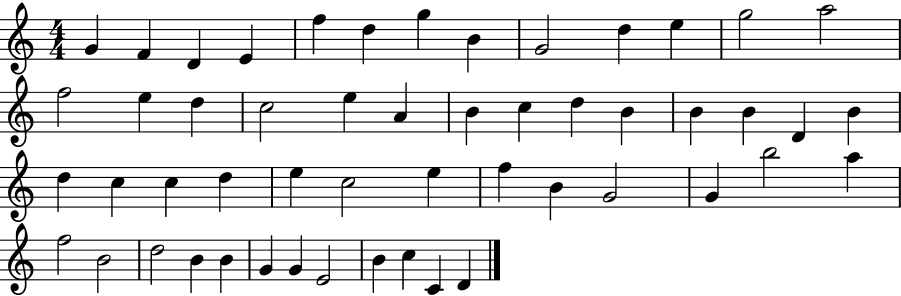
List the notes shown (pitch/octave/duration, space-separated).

G4/q F4/q D4/q E4/q F5/q D5/q G5/q B4/q G4/h D5/q E5/q G5/h A5/h F5/h E5/q D5/q C5/h E5/q A4/q B4/q C5/q D5/q B4/q B4/q B4/q D4/q B4/q D5/q C5/q C5/q D5/q E5/q C5/h E5/q F5/q B4/q G4/h G4/q B5/h A5/q F5/h B4/h D5/h B4/q B4/q G4/q G4/q E4/h B4/q C5/q C4/q D4/q